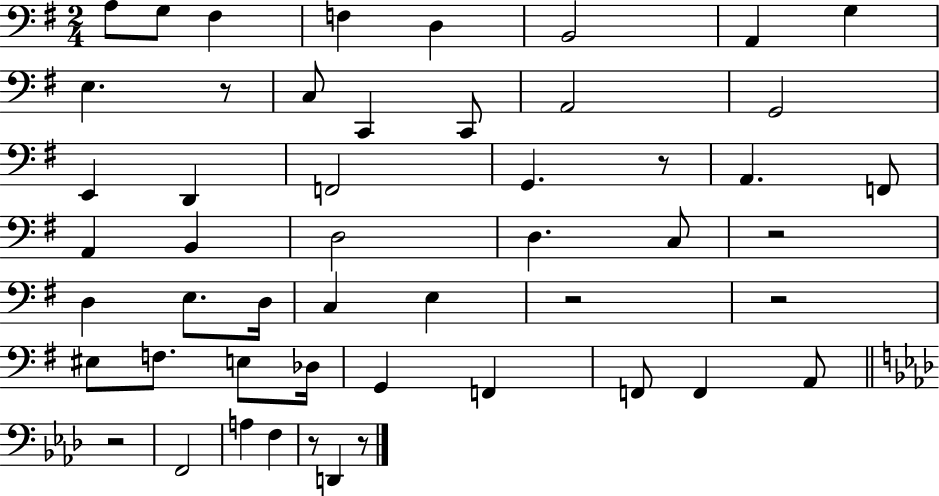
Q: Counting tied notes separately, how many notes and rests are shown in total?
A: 51